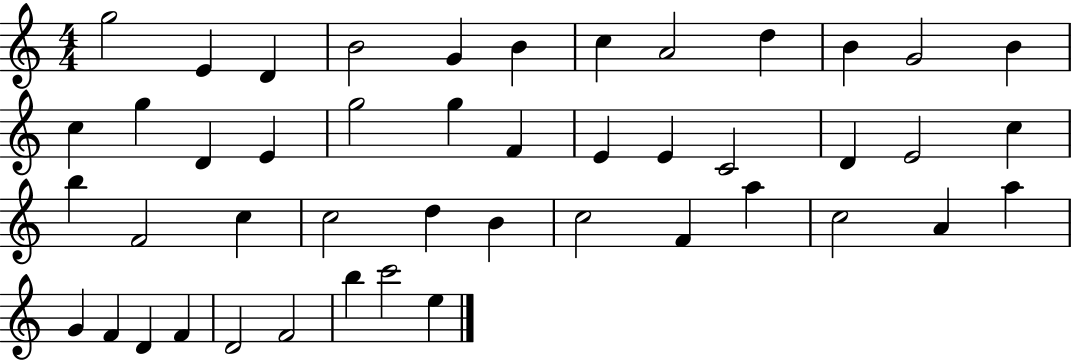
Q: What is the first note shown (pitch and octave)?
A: G5